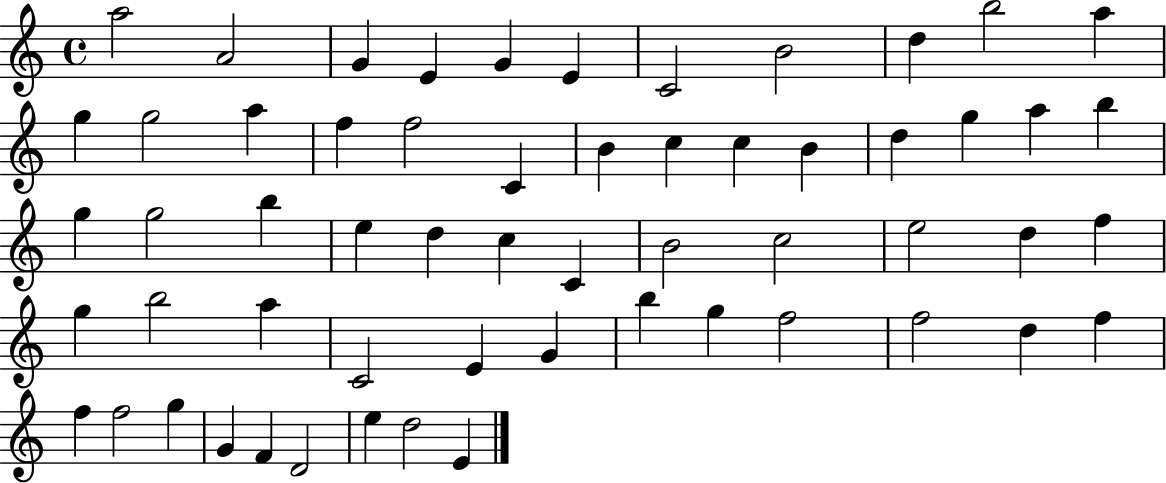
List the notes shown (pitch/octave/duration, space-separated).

A5/h A4/h G4/q E4/q G4/q E4/q C4/h B4/h D5/q B5/h A5/q G5/q G5/h A5/q F5/q F5/h C4/q B4/q C5/q C5/q B4/q D5/q G5/q A5/q B5/q G5/q G5/h B5/q E5/q D5/q C5/q C4/q B4/h C5/h E5/h D5/q F5/q G5/q B5/h A5/q C4/h E4/q G4/q B5/q G5/q F5/h F5/h D5/q F5/q F5/q F5/h G5/q G4/q F4/q D4/h E5/q D5/h E4/q